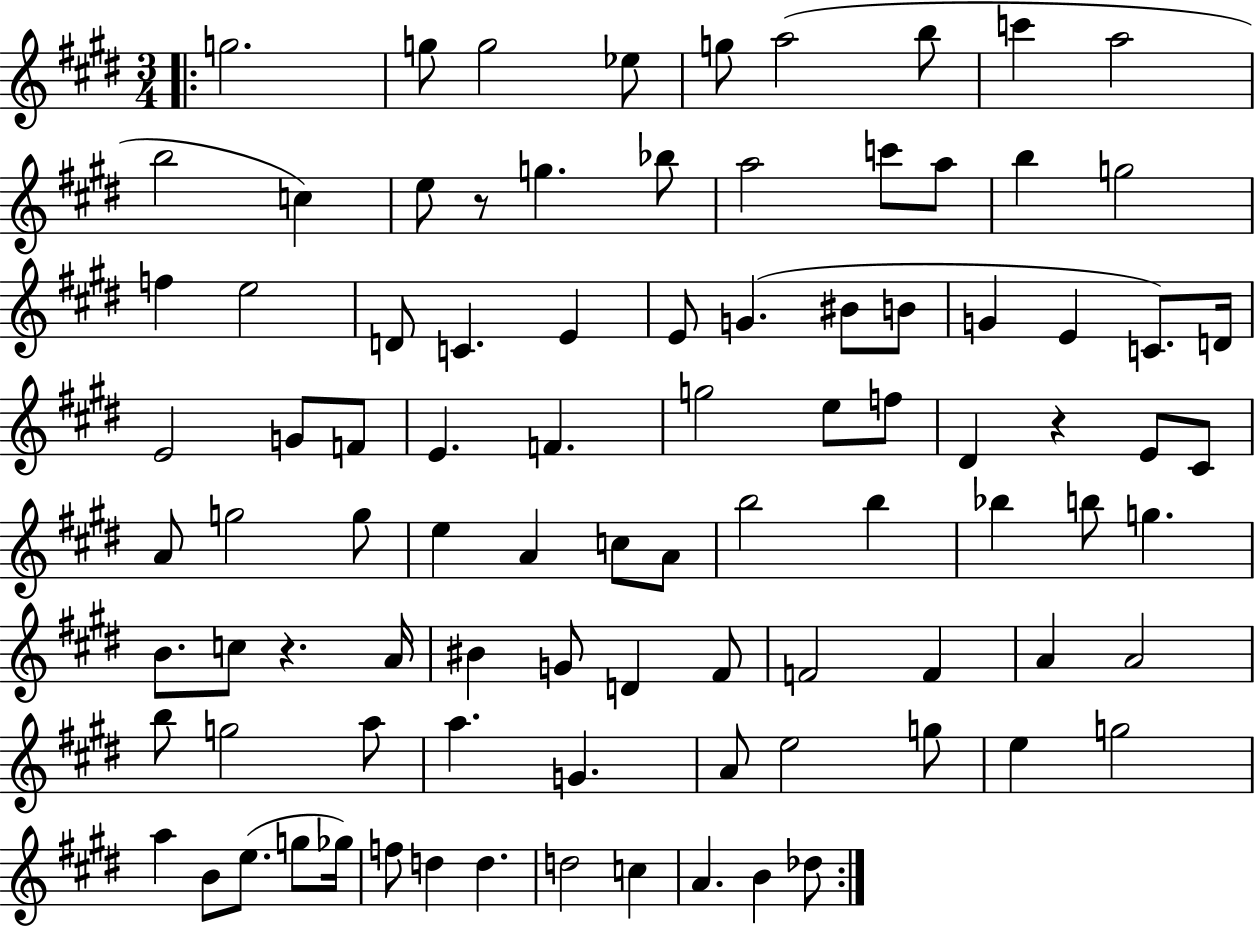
{
  \clef treble
  \numericTimeSignature
  \time 3/4
  \key e \major
  \repeat volta 2 { \bar ".|:" g''2. | g''8 g''2 ees''8 | g''8 a''2( b''8 | c'''4 a''2 | \break b''2 c''4) | e''8 r8 g''4. bes''8 | a''2 c'''8 a''8 | b''4 g''2 | \break f''4 e''2 | d'8 c'4. e'4 | e'8 g'4.( bis'8 b'8 | g'4 e'4 c'8.) d'16 | \break e'2 g'8 f'8 | e'4. f'4. | g''2 e''8 f''8 | dis'4 r4 e'8 cis'8 | \break a'8 g''2 g''8 | e''4 a'4 c''8 a'8 | b''2 b''4 | bes''4 b''8 g''4. | \break b'8. c''8 r4. a'16 | bis'4 g'8 d'4 fis'8 | f'2 f'4 | a'4 a'2 | \break b''8 g''2 a''8 | a''4. g'4. | a'8 e''2 g''8 | e''4 g''2 | \break a''4 b'8 e''8.( g''8 ges''16) | f''8 d''4 d''4. | d''2 c''4 | a'4. b'4 des''8 | \break }
}